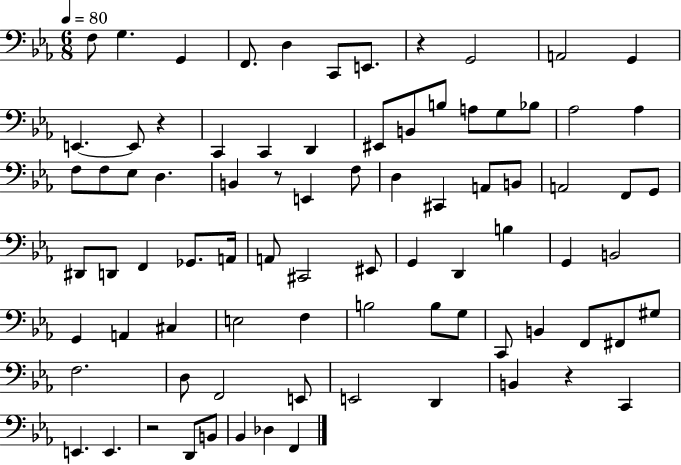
{
  \clef bass
  \numericTimeSignature
  \time 6/8
  \key ees \major
  \tempo 4 = 80
  f8 g4. g,4 | f,8. d4 c,8 e,8. | r4 g,2 | a,2 g,4 | \break e,4.~ e,8 r4 | c,4 c,4 d,4 | eis,8 b,8 b8 a8 g8 bes8 | aes2 aes4 | \break f8 f8 ees8 d4. | b,4 r8 e,4 f8 | d4 cis,4 a,8 b,8 | a,2 f,8 g,8 | \break dis,8 d,8 f,4 ges,8. a,16 | a,8 cis,2 eis,8 | g,4 d,4 b4 | g,4 b,2 | \break g,4 a,4 cis4 | e2 f4 | b2 b8 g8 | c,8 b,4 f,8 fis,8 gis8 | \break f2. | d8 f,2 e,8 | e,2 d,4 | b,4 r4 c,4 | \break e,4. e,4. | r2 d,8 b,8 | bes,4 des4 f,4 | \bar "|."
}